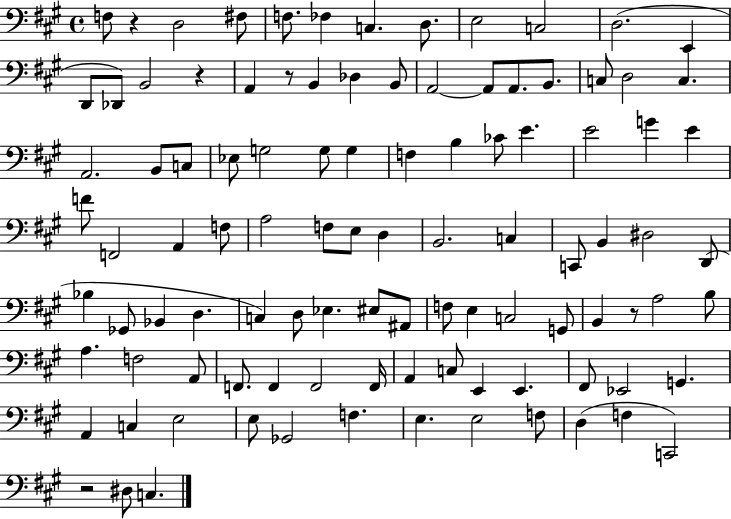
{
  \clef bass
  \time 4/4
  \defaultTimeSignature
  \key a \major
  f8 r4 d2 fis8 | f8. fes4 c4. d8. | e2 c2 | d2.( e,4 | \break d,8 des,8) b,2 r4 | a,4 r8 b,4 des4 b,8 | a,2~ a,8 a,8. b,8. | c8 d2 c4. | \break a,2. b,8 c8 | ees8 g2 g8 g4 | f4 b4 ces'8 e'4. | e'2 g'4 e'4 | \break f'8 f,2 a,4 f8 | a2 f8 e8 d4 | b,2. c4 | c,8 b,4 dis2 d,8( | \break bes4 ges,8 bes,4 d4. | c4) d8 ees4. eis8 ais,8 | f8 e4 c2 g,8 | b,4 r8 a2 b8 | \break a4. f2 a,8 | f,8. f,4 f,2 f,16 | a,4 c8 e,4 e,4. | fis,8 ees,2 g,4. | \break a,4 c4 e2 | e8 ges,2 f4. | e4. e2 f8 | d4( f4 c,2) | \break r2 dis8 c4. | \bar "|."
}